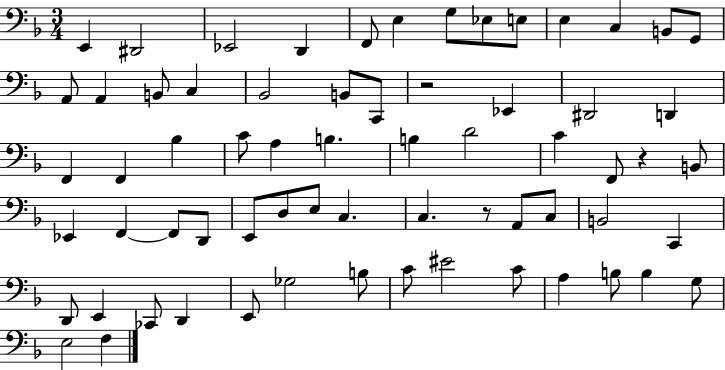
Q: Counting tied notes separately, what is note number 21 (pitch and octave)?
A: Eb2